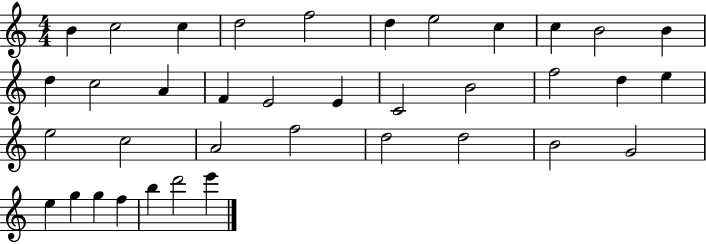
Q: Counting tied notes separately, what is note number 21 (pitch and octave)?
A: D5